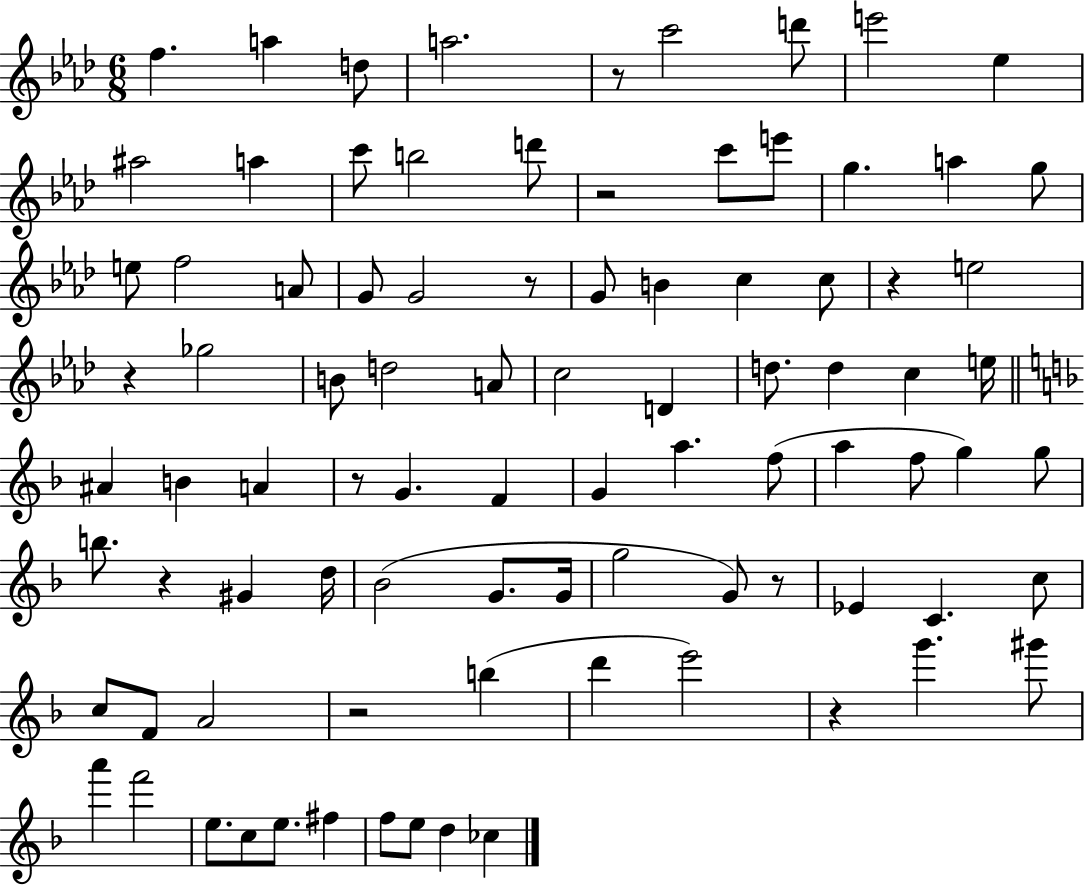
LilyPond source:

{
  \clef treble
  \numericTimeSignature
  \time 6/8
  \key aes \major
  f''4. a''4 d''8 | a''2. | r8 c'''2 d'''8 | e'''2 ees''4 | \break ais''2 a''4 | c'''8 b''2 d'''8 | r2 c'''8 e'''8 | g''4. a''4 g''8 | \break e''8 f''2 a'8 | g'8 g'2 r8 | g'8 b'4 c''4 c''8 | r4 e''2 | \break r4 ges''2 | b'8 d''2 a'8 | c''2 d'4 | d''8. d''4 c''4 e''16 | \break \bar "||" \break \key d \minor ais'4 b'4 a'4 | r8 g'4. f'4 | g'4 a''4. f''8( | a''4 f''8 g''4) g''8 | \break b''8. r4 gis'4 d''16 | bes'2( g'8. g'16 | g''2 g'8) r8 | ees'4 c'4. c''8 | \break c''8 f'8 a'2 | r2 b''4( | d'''4 e'''2) | r4 g'''4. gis'''8 | \break a'''4 f'''2 | e''8. c''8 e''8. fis''4 | f''8 e''8 d''4 ces''4 | \bar "|."
}